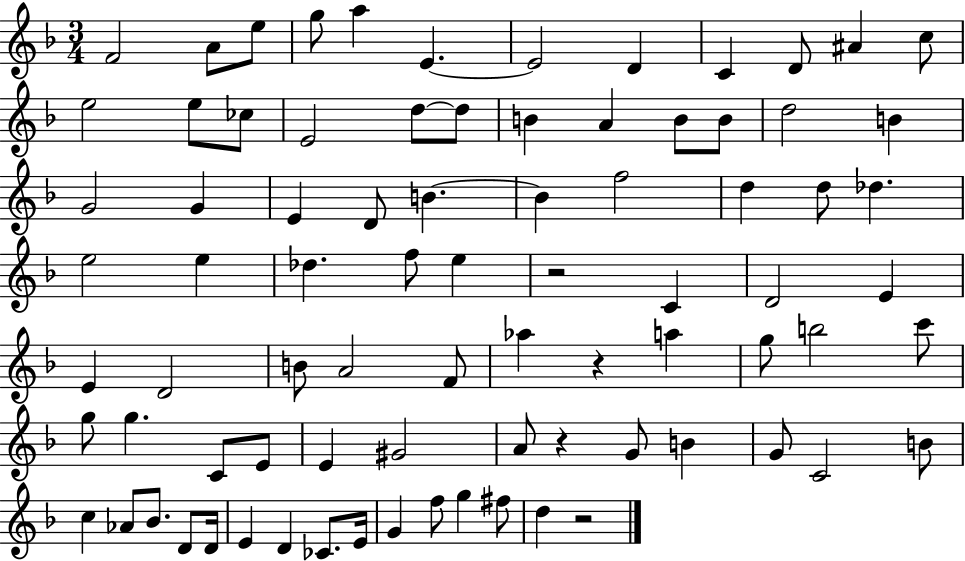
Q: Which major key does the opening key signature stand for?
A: F major